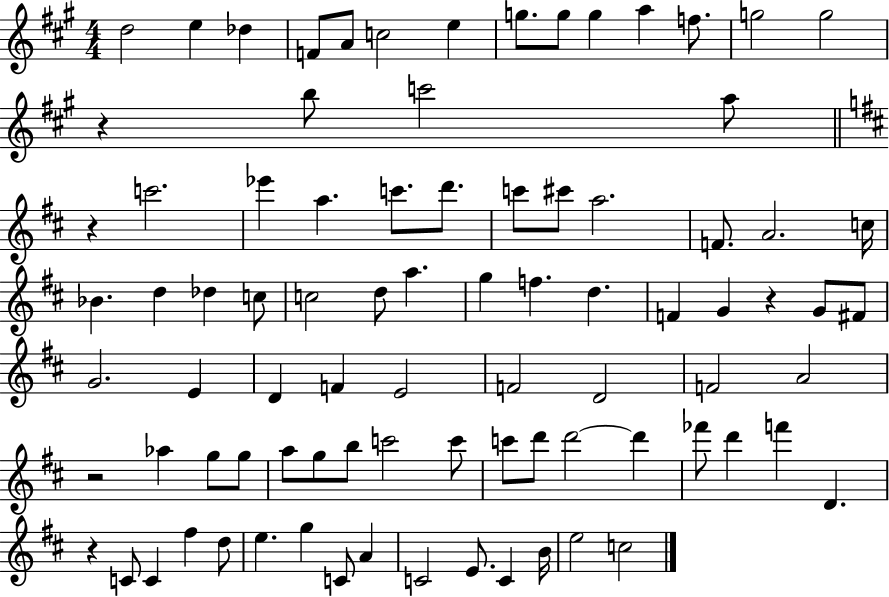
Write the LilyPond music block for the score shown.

{
  \clef treble
  \numericTimeSignature
  \time 4/4
  \key a \major
  d''2 e''4 des''4 | f'8 a'8 c''2 e''4 | g''8. g''8 g''4 a''4 f''8. | g''2 g''2 | \break r4 b''8 c'''2 a''8 | \bar "||" \break \key b \minor r4 c'''2. | ees'''4 a''4. c'''8. d'''8. | c'''8 cis'''8 a''2. | f'8. a'2. c''16 | \break bes'4. d''4 des''4 c''8 | c''2 d''8 a''4. | g''4 f''4. d''4. | f'4 g'4 r4 g'8 fis'8 | \break g'2. e'4 | d'4 f'4 e'2 | f'2 d'2 | f'2 a'2 | \break r2 aes''4 g''8 g''8 | a''8 g''8 b''8 c'''2 c'''8 | c'''8 d'''8 d'''2~ d'''4 | fes'''8 d'''4 f'''4 d'4. | \break r4 c'8 c'4 fis''4 d''8 | e''4. g''4 c'8 a'4 | c'2 e'8. c'4 b'16 | e''2 c''2 | \break \bar "|."
}